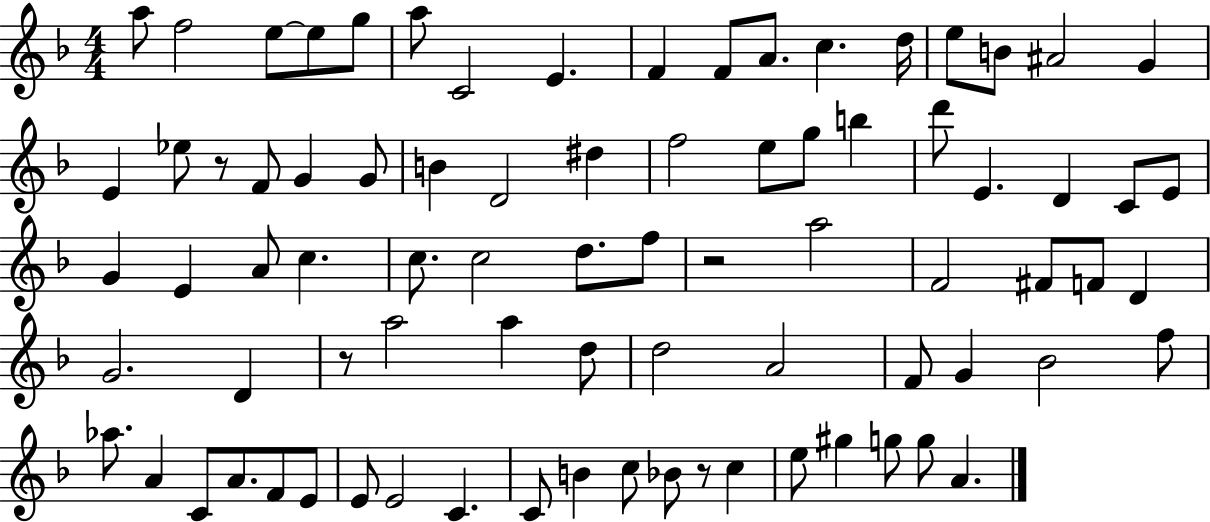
{
  \clef treble
  \numericTimeSignature
  \time 4/4
  \key f \major
  a''8 f''2 e''8~ e''8 g''8 | a''8 c'2 e'4. | f'4 f'8 a'8. c''4. d''16 | e''8 b'8 ais'2 g'4 | \break e'4 ees''8 r8 f'8 g'4 g'8 | b'4 d'2 dis''4 | f''2 e''8 g''8 b''4 | d'''8 e'4. d'4 c'8 e'8 | \break g'4 e'4 a'8 c''4. | c''8. c''2 d''8. f''8 | r2 a''2 | f'2 fis'8 f'8 d'4 | \break g'2. d'4 | r8 a''2 a''4 d''8 | d''2 a'2 | f'8 g'4 bes'2 f''8 | \break aes''8. a'4 c'8 a'8. f'8 e'8 | e'8 e'2 c'4. | c'8 b'4 c''8 bes'8 r8 c''4 | e''8 gis''4 g''8 g''8 a'4. | \break \bar "|."
}